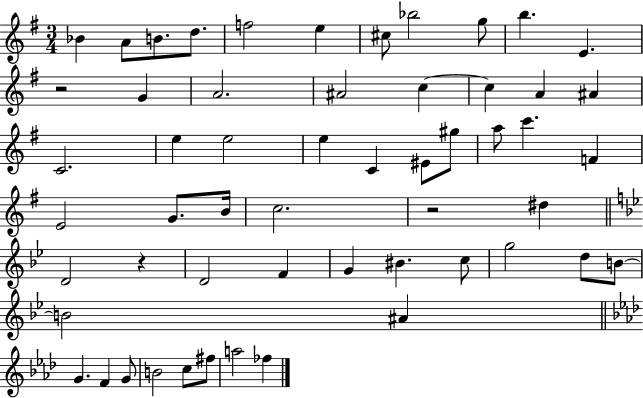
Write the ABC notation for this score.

X:1
T:
M:3/4
L:1/8
K:G
_B2 A =B3/2 d3/2 | =f4 e2 | ^c _b4 g | b3 E3 |
z4 G2 | A6 | ^A4 c2- | c2 A2 ^A2 |
C6 | e2 e4 | e2 C2 ^E ^g | a c'3 =F2 |
E4 G3/2 B/2 | c6 | z4 ^d2 ||
K:Bb
D4 z2 | D4 F2 | G2 ^B3 c | g4 d =B- |
=B4 ^A2 ||
K:Ab
G3 F2 G | =B4 c ^f | =a4 _f2 |]